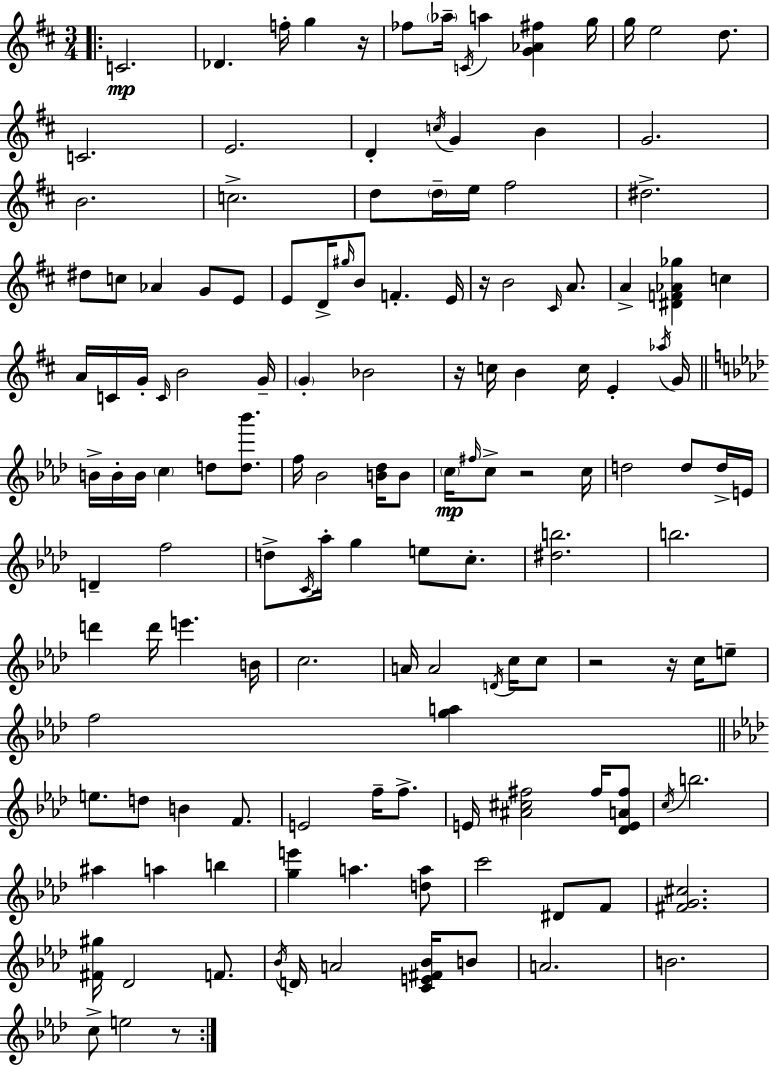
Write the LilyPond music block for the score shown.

{
  \clef treble
  \numericTimeSignature
  \time 3/4
  \key d \major
  \repeat volta 2 { \bar ".|:" c'2.\mp | des'4. f''16-. g''4 r16 | fes''8 \parenthesize aes''16-- \acciaccatura { c'16 } a''4 <g' aes' fis''>4 g''16 | g''16 e''2 d''8. | \break c'2. | e'2. | d'4-. \acciaccatura { c''16 } g'4 b'4 | g'2. | \break b'2. | c''2.-> | d''8 \parenthesize d''16-- e''16 fis''2 | dis''2.-> | \break dis''8 c''8 aes'4 g'8 e'8 | e'8 d'16-> \grace { gis''16 } b'8 f'4.-. e'16 | r16 b'2 \grace { cis'16 } a'8. | a'4-> <dis' f' aes' ges''>4 c''4 | \break a'16 c'16 g'16-. \grace { c'16 } b'2 g'16-- | \parenthesize g'4-. bes'2 | r16 c''16 b'4 c''16 e'4-. \acciaccatura { aes''16 } g'16 | \bar "||" \break \key aes \major b'16-> b'16-. b'16 \parenthesize c''4 d''8 <d'' bes'''>8. | f''16 bes'2 <b' des''>16 b'8 | \parenthesize c''16\mp \grace { fis''16 } c''8-> r2 c''16 | d''2 d''8 d''16-> e'16 | \break d'4-- f''2 | d''8-> \acciaccatura { c'16 } aes''16-. g''4 e''8 c''8.-. | <dis'' b''>2. | b''2. | \break d'''4 d'''16 e'''4. b'16 | c''2. | a'16 a'2 \acciaccatura { d'16 } c''16 c''8 | r2 r16 c''16 e''8-- | \break f''2 <g'' a''>4 | \bar "||" \break \key aes \major e''8. d''8 b'4 f'8. | e'2 f''16-- f''8.-> | e'16 <ais' cis'' fis''>2 fis''16 <des' e' a' fis''>8 | \acciaccatura { c''16 } b''2. | \break ais''4 a''4 b''4 | <g'' e'''>4 a''4. <d'' a''>8 | c'''2 dis'8 f'8 | <fis' g' cis''>2. | \break <fis' gis''>16 des'2 f'8. | \acciaccatura { bes'16 } d'16 a'2 <c' e' fis' bes'>16 b'8 | a'2. | b'2. | \break c''8-> e''2 r8 | }
}